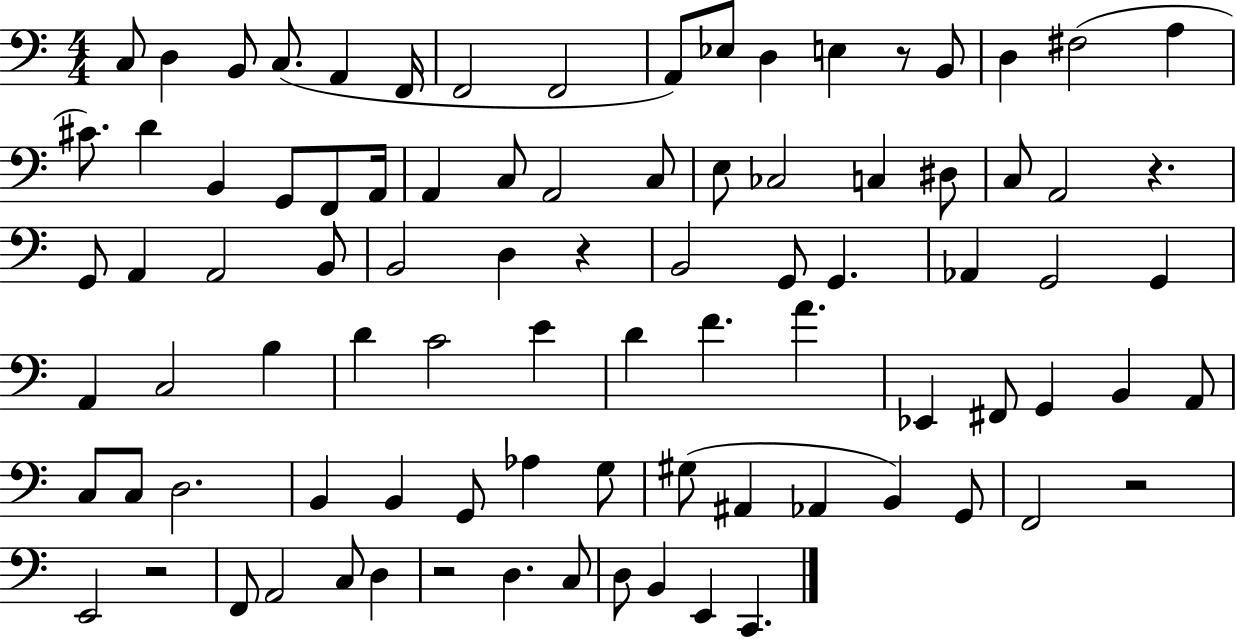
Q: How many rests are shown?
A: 6